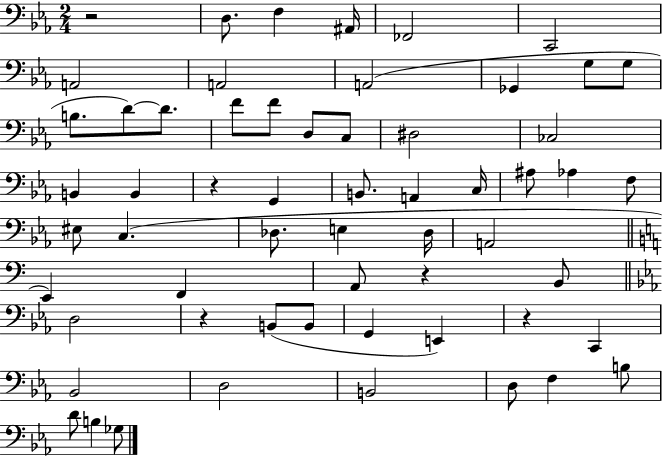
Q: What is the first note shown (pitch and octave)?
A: D3